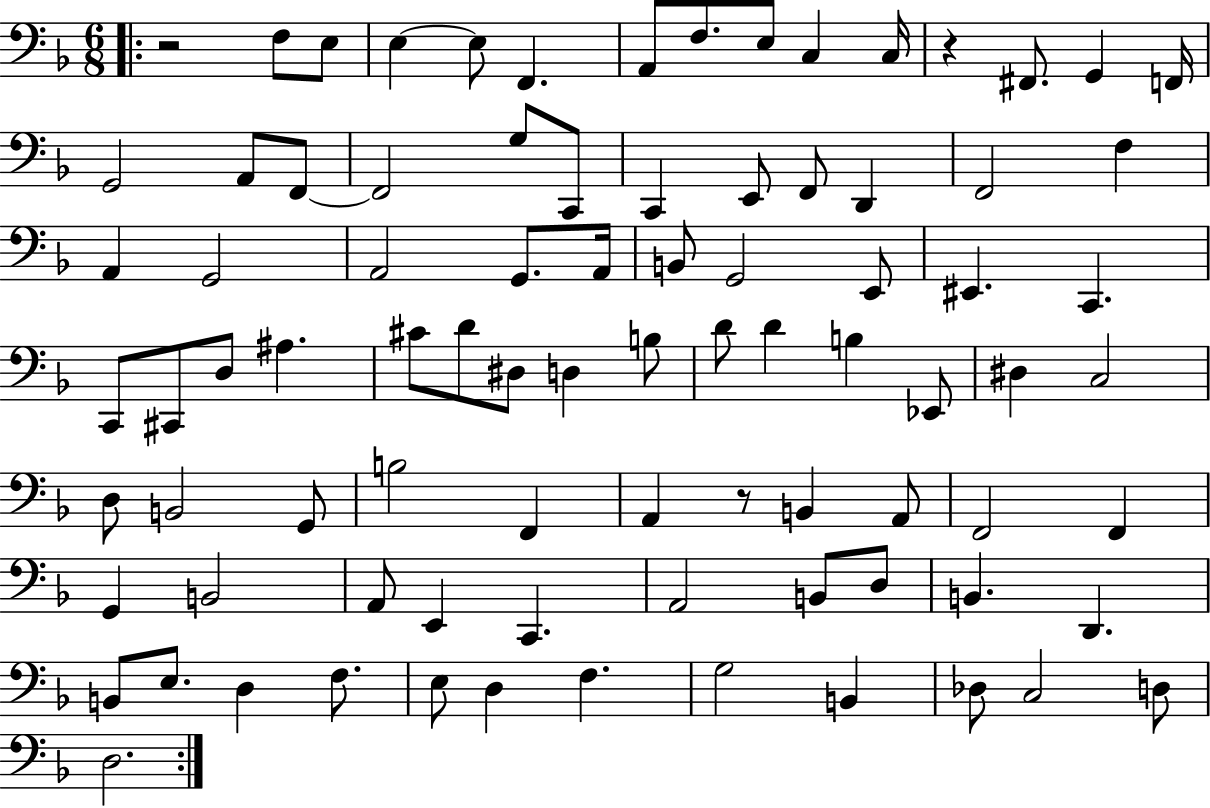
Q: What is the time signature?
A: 6/8